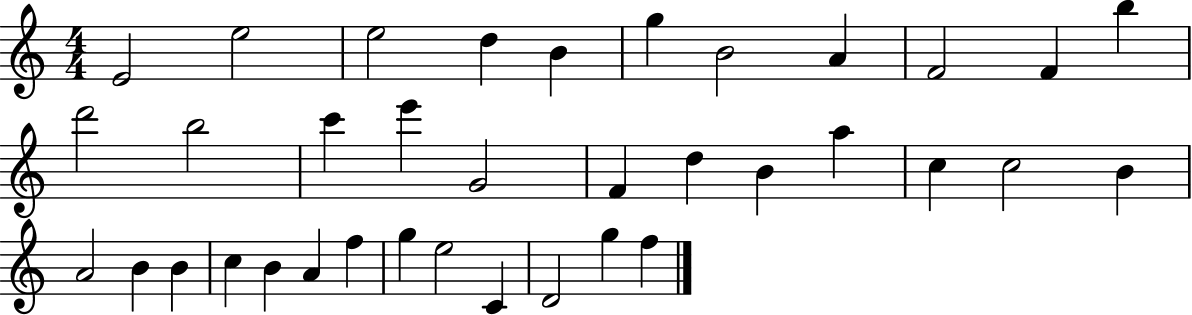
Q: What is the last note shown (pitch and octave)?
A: F5